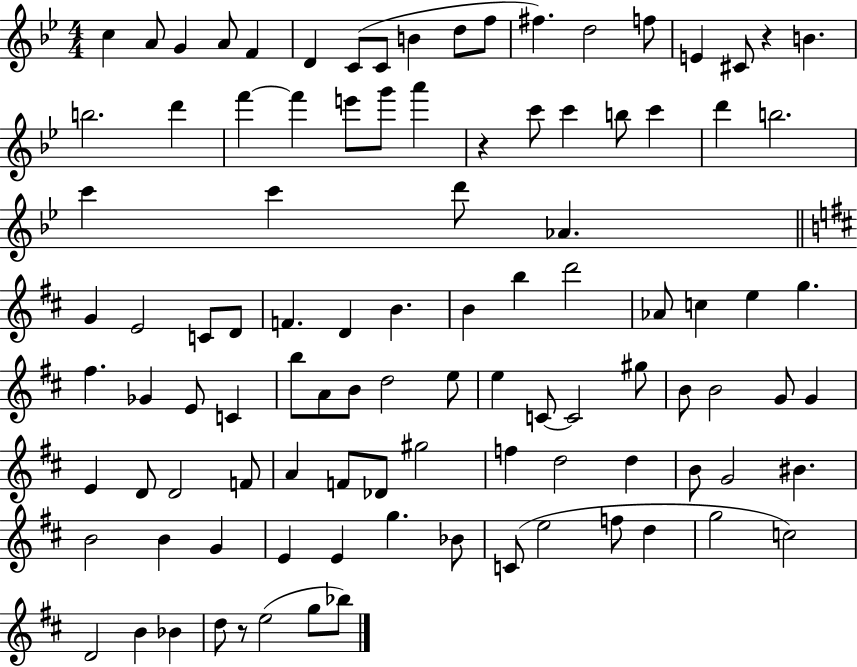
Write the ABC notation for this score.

X:1
T:
M:4/4
L:1/8
K:Bb
c2 A G2 A F2 | D2 (C C =B2 d f | ^f3) d4 =f | =E2 ^C z2 =B3 |
=b6 d'2 | f'2- f'2 =e' g' a'2 | z2 c' c'2 =b c'2 | d'2 =b6 |
c'2 c'2 d' _A3 ||
K:D
G2 E4 =C D | =F3 D2 B3 | B2 b2 d'4 | _A =c2 e2 g3 |
f3 _G2 E =C2 | b A B d4 e | e2 =C- =C4 ^g | B B4 G G2 |
E2 D D4 =F | A2 =F _D ^g4 | =f2 d4 d2 | B G4 ^B3 |
B4 B2 G2 | E2 E2 g3 _B | (=C e4 =f d2 | g4 =c4) |
D4 B2 _B2 | d z (e4 g _b) |]